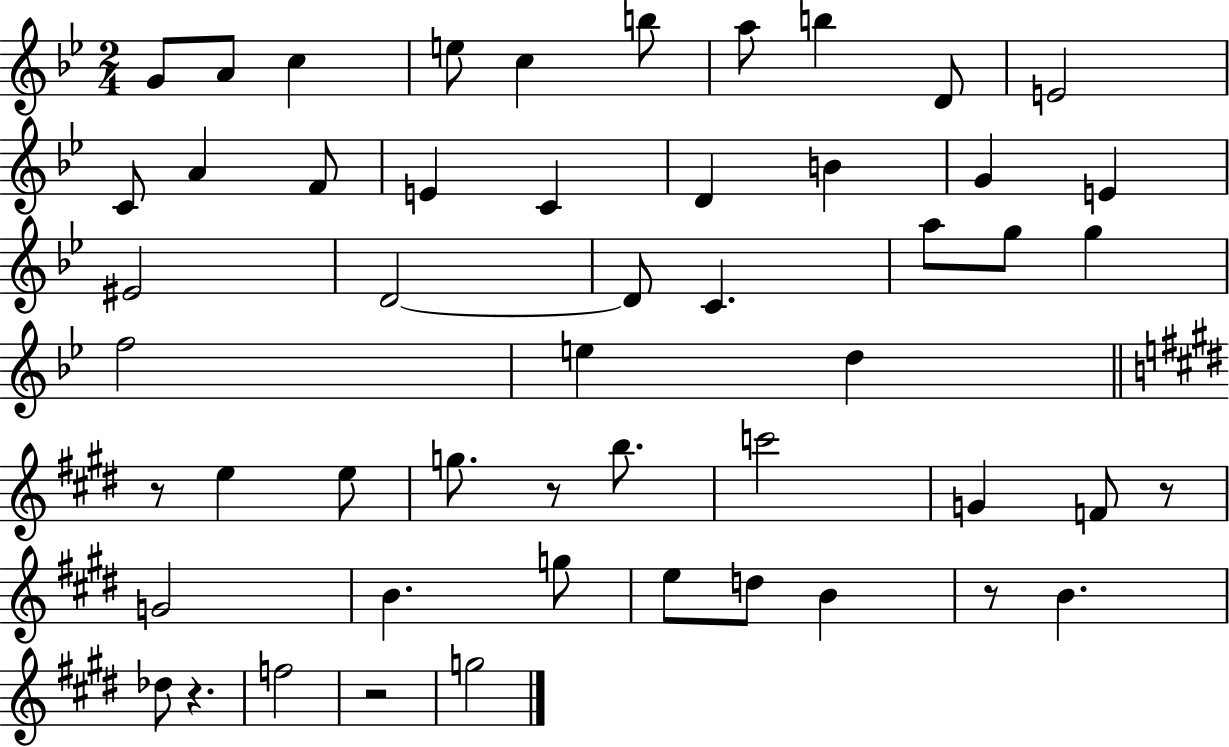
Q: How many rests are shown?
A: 6